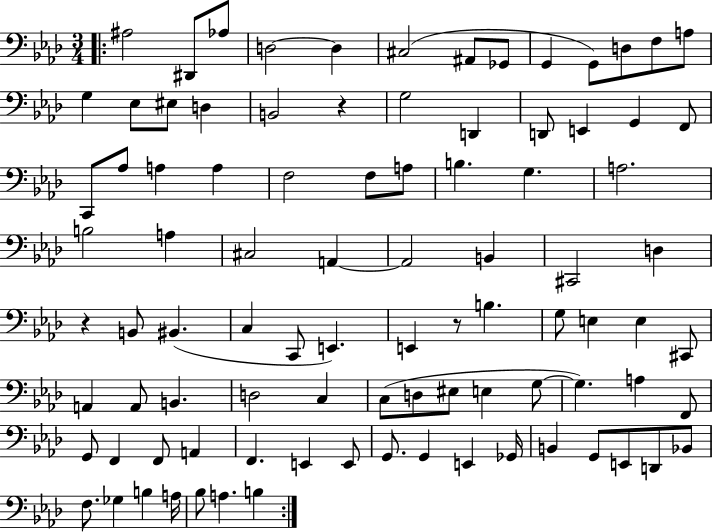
X:1
T:
M:3/4
L:1/8
K:Ab clef=bass
|: ^A,4 ^D,, _A, | =D,4- =D,2 | (^C,4 ^A,, _G,, | G,,2 G,,) =D, F, =A, |
G,2 E, ^E, =D,2 | =B,,4 z2 | G,4 =D,,2 | =D,, =E,,2 G,,2 F,, |
C,, A, =A,2 =A,2 | F,4 F, =A, | =B,3 G,3 | =A,6 |
=B,4 =A,2 | ^C,4 =A,,2- | =A,,4 =B,,2 | ^C,,4 =D,2 |
z2 =B,, (^B,,3 | C,2 C,, =E,,3) | =E,,2 z =B,3 | G, =E,2 =E,2 ^C,, |
=A,,2 =A,, =B,,3 | =D,4 C,2 | (C, =D, ^E, =E,2 G,- | G,3) =A,2 F,, |
G,, F,,2 F,, =A,,2 | F,,3 =E,,2 =E,, | G,,3/2 G,,2 =E,,2 _G,,/2 | =B,,2 G,, =E,, =D,, _B,, |
F,3/2 _G,2 =B,2 =A,/2 | B, =A,3 =B,2 :|